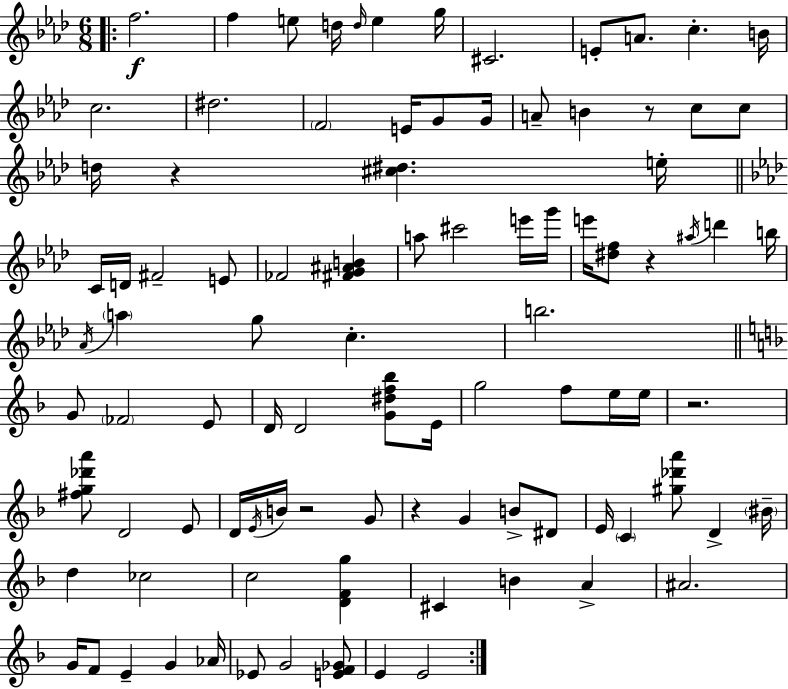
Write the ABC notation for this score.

X:1
T:
M:6/8
L:1/8
K:Ab
|: !f!f6 | f2 =e =d/2 {=d/2} =e2 g/2 | ^C6 | .=E =A3/2 .c3 =B/2 |
c6 | ^d6 | F4 =E/2 G G/2 | !tenuto!=A =B2 z c c |
=d/2 z2 [^c^d]3 .=e/2 ||
K:Fm
C/2 =D/2 !tenuto!^F4 =E | _F4 [^FG^A=B]2 | =a ^c'4 =e'/2 g'/2 | =e'/2 [^df] z2 {/^a/2} =d'2 =b/2 |
{/A/2} =a2 g .c3 | =b6 ||
K:F
G _F4 E | D/2 D4 [G^dfb] E/2 | g4 f e/2 e/2 | z6 |
[^fg_d'a'] =D4 E | D/2 {/E/2} =B/2 z4 G | z2 G2 !accent!=B ^D | E/2 C2 [^g_d'a'] !accent!=D2 !tenuto!^B/2 |
d2 _c4 | c4 [DFg]2 | ^C2 =B2 !accent!A2 | ^A6 |
G/2 F !tenuto!E2 G2 _A/2 | _E G4 [=EF_G] | E2 E4 :|